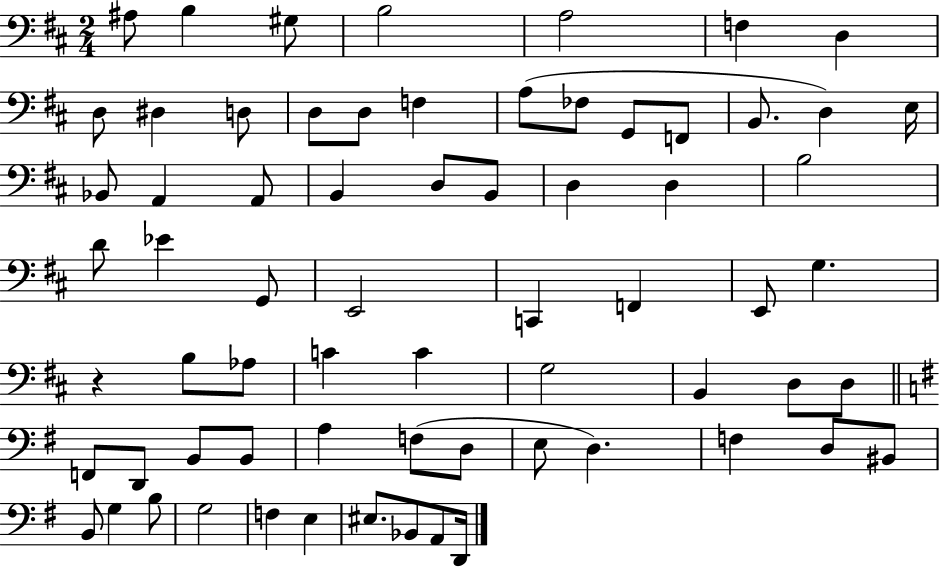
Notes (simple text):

A#3/e B3/q G#3/e B3/h A3/h F3/q D3/q D3/e D#3/q D3/e D3/e D3/e F3/q A3/e Fb3/e G2/e F2/e B2/e. D3/q E3/s Bb2/e A2/q A2/e B2/q D3/e B2/e D3/q D3/q B3/h D4/e Eb4/q G2/e E2/h C2/q F2/q E2/e G3/q. R/q B3/e Ab3/e C4/q C4/q G3/h B2/q D3/e D3/e F2/e D2/e B2/e B2/e A3/q F3/e D3/e E3/e D3/q. F3/q D3/e B#2/e B2/e G3/q B3/e G3/h F3/q E3/q E#3/e. Bb2/e A2/e D2/s